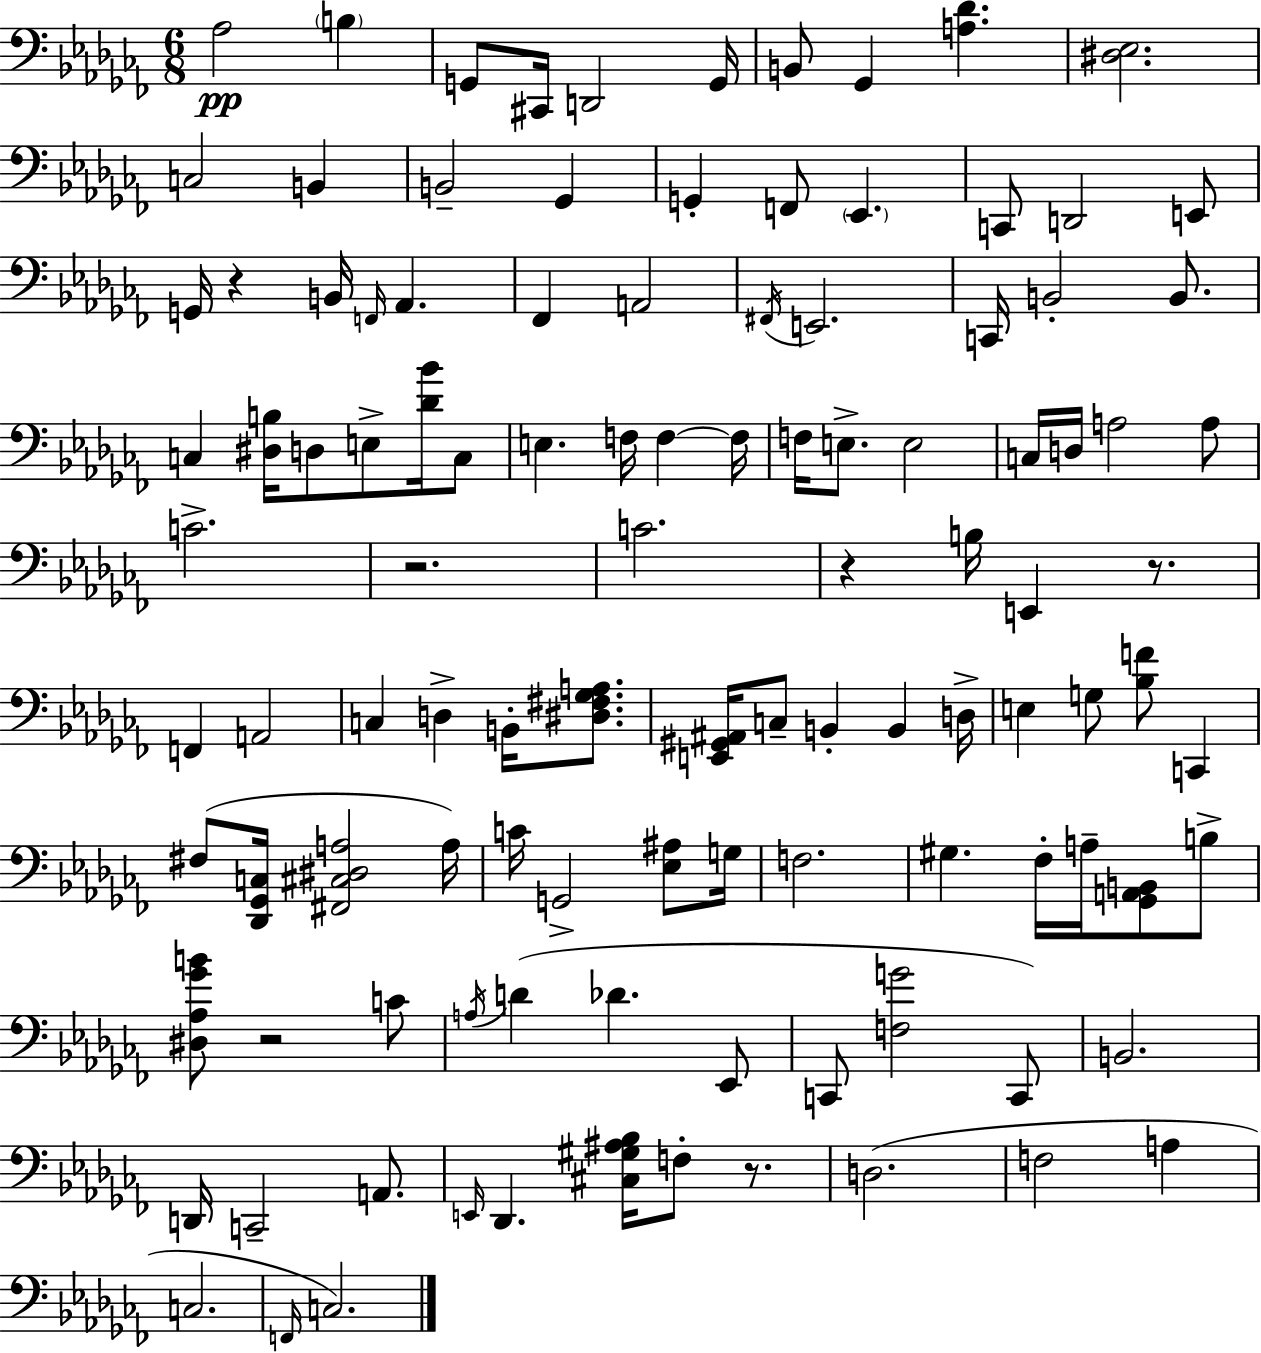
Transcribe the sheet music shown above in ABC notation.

X:1
T:
M:6/8
L:1/8
K:Abm clef=bass
!pp!A,4 =B,2 | =G,, ^C,,/2 =D,,4 =G,,/2 | =B,, G,,2 [=A,D]3 | [^D,E,]6 |
=C,4 =B,,2 | !tenuto!=B,,4 G,,2 | .=G,,2 =F,, E,,3 | =C,, =D,,4 =E,, |
=G,,/2 z2 =B,,/2 {=F,,/2} A,,3 | F,,2 =A,,4 | {/^F,,/2} =E,,6 | =C,,/2 .=B,,4 =B,,3/2 |
=C,2 [^D,=B,]/2 =D, !accent!=E, [_D_B]/2 =C, | =E,3 =F,/2 =F,2- =F,/2 | =F,/2 !accent!=E,3/2 =E,4 | =C,/2 =D,/2 =A,4 =A, |
!accent!=C6 | z6 | =C6 | z2 =B,/2 =E,,2 z3/2 |
=F,,2 =A,,4 | =C,2 !accent!=D,2 .=B,,/2 [^D,^F,G,=A,]3/2 | [=E,,^G,,^A,,]/2 !tenuto!=C, .=B,,2 =B,,2 !accent!=D,/2 | =E,2 =G, [B,=F] =C,,2 |
(^F, [D,,G,,=C,]/2 [^F,,^C,^D,=A,]4 =A,/2) | =C/2 !accent!=G,,4 [E,^A,] =G,/2 | =F,6 | ^G,3 .F,/2 !tenuto!=A,/2 [_G,,=A,,=B,,] !accent!=B, |
[^D,A,G=B] z4 =C | {/=A,/2} (=D2 _D3 E,, | =C,, [=F,=G]4 =C,,) | =B,,6 |
=D,,/2 !tenuto!=C,,4 =A,,3/2 | {=E,,/2} D,,3 [^C,^G,^A,B,]/2 .=F, z3/2 | (=D,6 | =F,4 =A,2 |
=C,6 | {=F,,/2} =C,6) |]